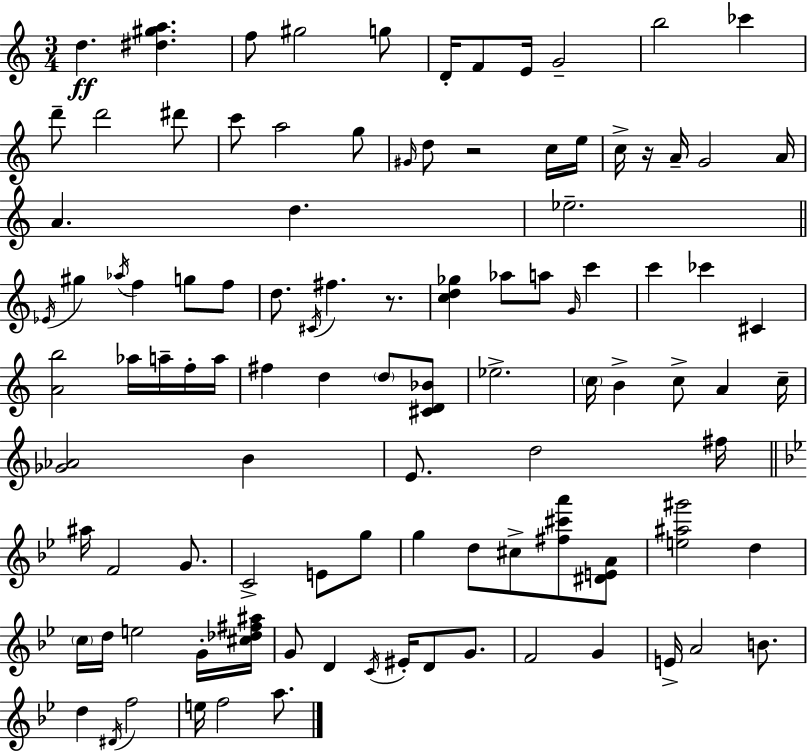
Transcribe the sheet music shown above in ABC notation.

X:1
T:
M:3/4
L:1/8
K:C
!ff!d3 [^d^ga]3 | f ^g4 =g | .D/2 F E/2 !tenuto!G4 | b4 _c'2 |
!tenuto!d' d'4 ^d' | c' a4 g | {^G/2} d z4 c/2 e/2 | !accent!c/2 z/2 !tenuto!A/2 G4 A/2 |
A3 d3 | !tenuto!_e6 ||
K:C
{/_E/2} ^g2 {/_a/2} f2 =g f | d3/2 {/^C/2} ^f3 z3/2 | [cd_g]2 _a =a {=G/2} c'2 | c'2 _c'2 ^C2 |
[Ab]4 _a/2 !tenuto!=a/2 .f/2 =a/2 | ^f2 d2 d [^CD_B] | !accent!_e6 | c/2 !accent!B2 !accent!c A2 !tenuto!c/2 |
[_G_A]4 B2 | E3/2 d4 ^f/2 ||
K:Bb
^a/2 F4 G3/2 | !accent!C4 =E g | g2 d !accent!^c [^f^c'a'] [^D=EA] | [=e^a^g']4 d2 |
c/2 d/2 =e4 .G/2 [^c_d^f^a]/2 | G D2 {/C/2} .^E/2 D G3/2 | F4 G2 | !accent!=E/2 A4 =B3/2 |
d2 {/^D/2} f4 | =e/2 f4 a3/2 |]